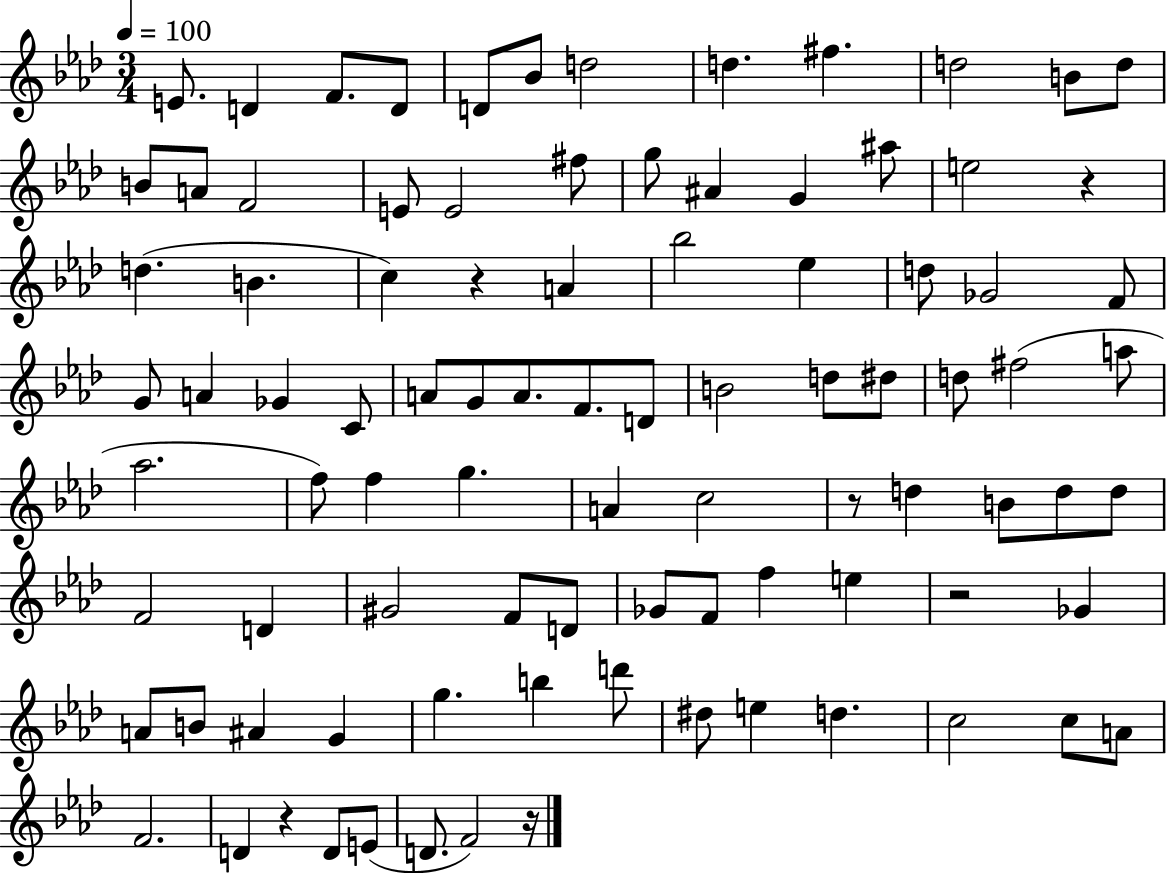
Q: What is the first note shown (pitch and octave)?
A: E4